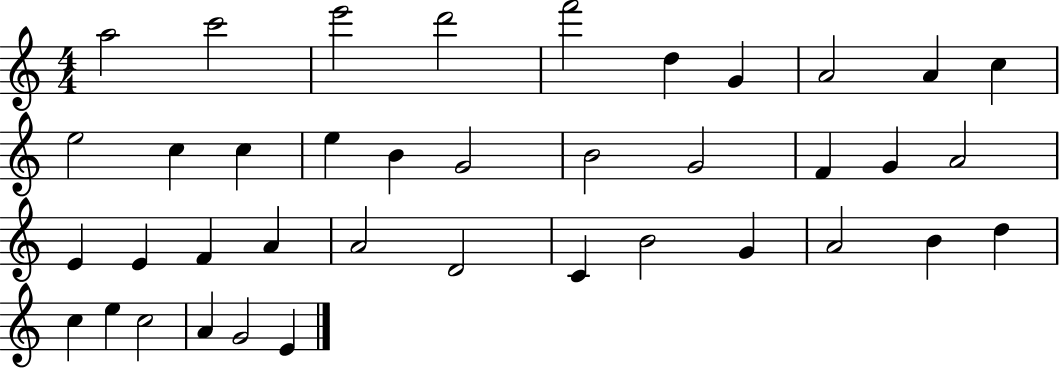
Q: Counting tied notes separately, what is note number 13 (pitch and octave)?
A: C5